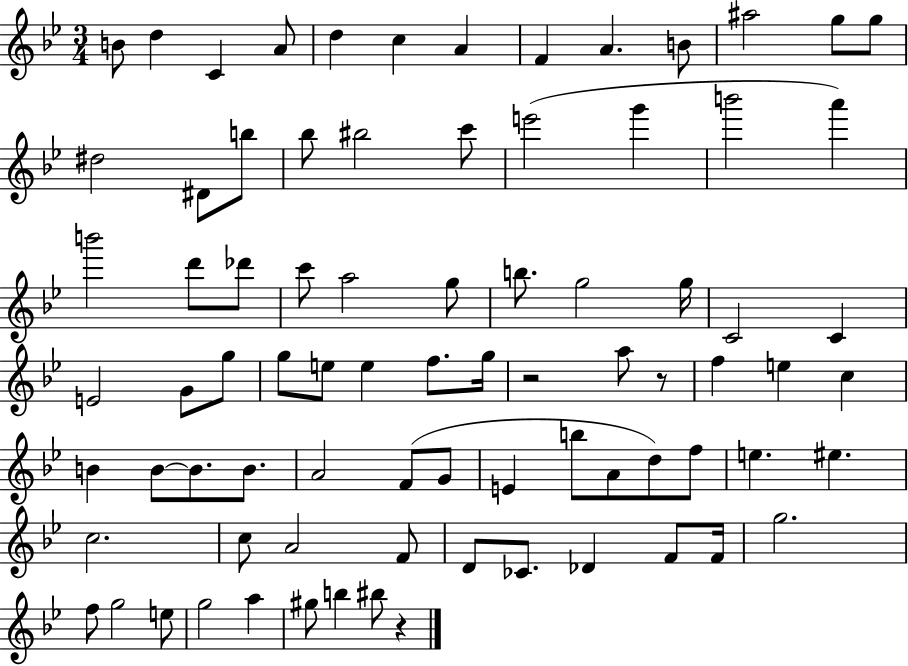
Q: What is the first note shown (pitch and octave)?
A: B4